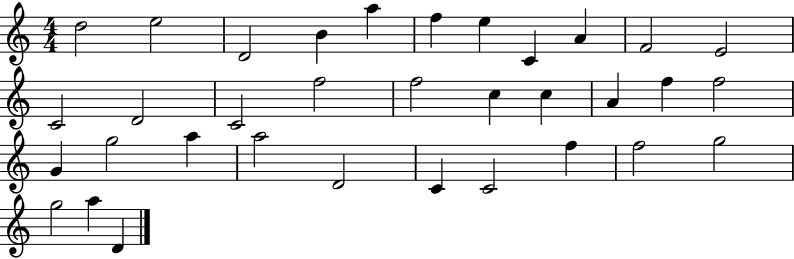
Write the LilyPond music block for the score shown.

{
  \clef treble
  \numericTimeSignature
  \time 4/4
  \key c \major
  d''2 e''2 | d'2 b'4 a''4 | f''4 e''4 c'4 a'4 | f'2 e'2 | \break c'2 d'2 | c'2 f''2 | f''2 c''4 c''4 | a'4 f''4 f''2 | \break g'4 g''2 a''4 | a''2 d'2 | c'4 c'2 f''4 | f''2 g''2 | \break g''2 a''4 d'4 | \bar "|."
}